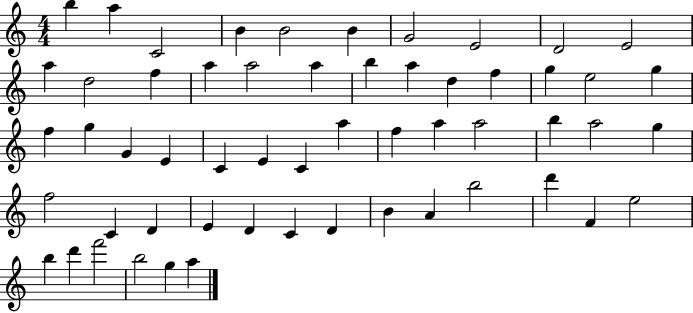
X:1
T:
M:4/4
L:1/8
K:C
b2 a2 C4 | B2 B4 B2 | G4 E4 | D4 E4 |
a2 d4 f2 | a2 a4 a2 | b2 a2 d2 f2 | g2 e4 g2 |
f2 g2 G2 E2 | C2 E2 C2 a2 | f2 a2 a4 | b2 a4 g2 |
f4 C2 D2 | E2 D2 C2 D2 | B2 A2 b4 | d'2 F2 e4 |
b2 d'2 f'4 | b4 g2 a2 |]